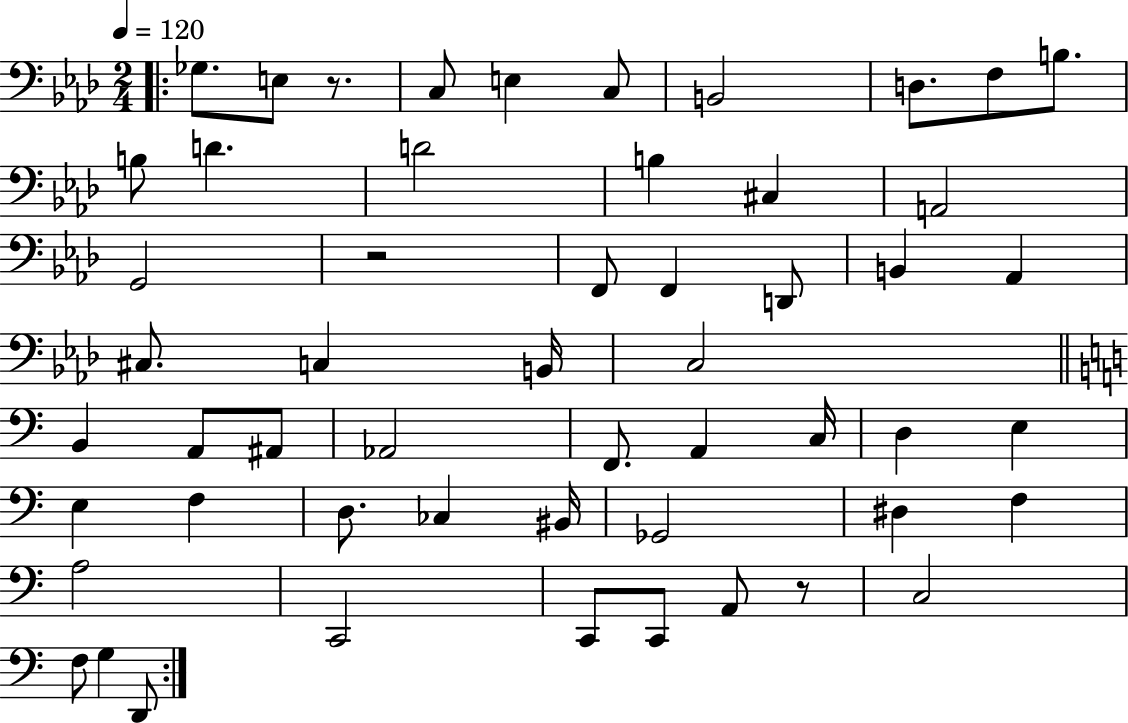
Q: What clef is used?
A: bass